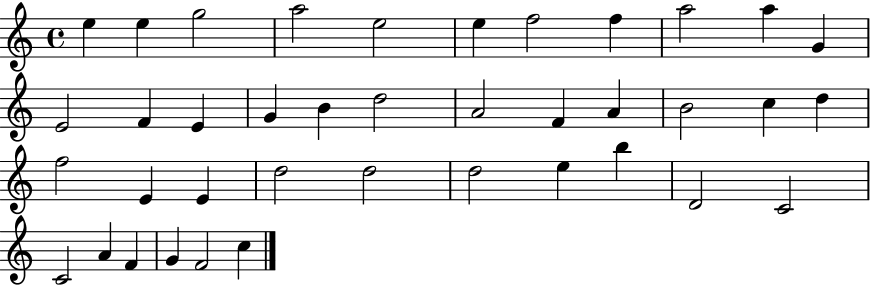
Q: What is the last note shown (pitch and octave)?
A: C5